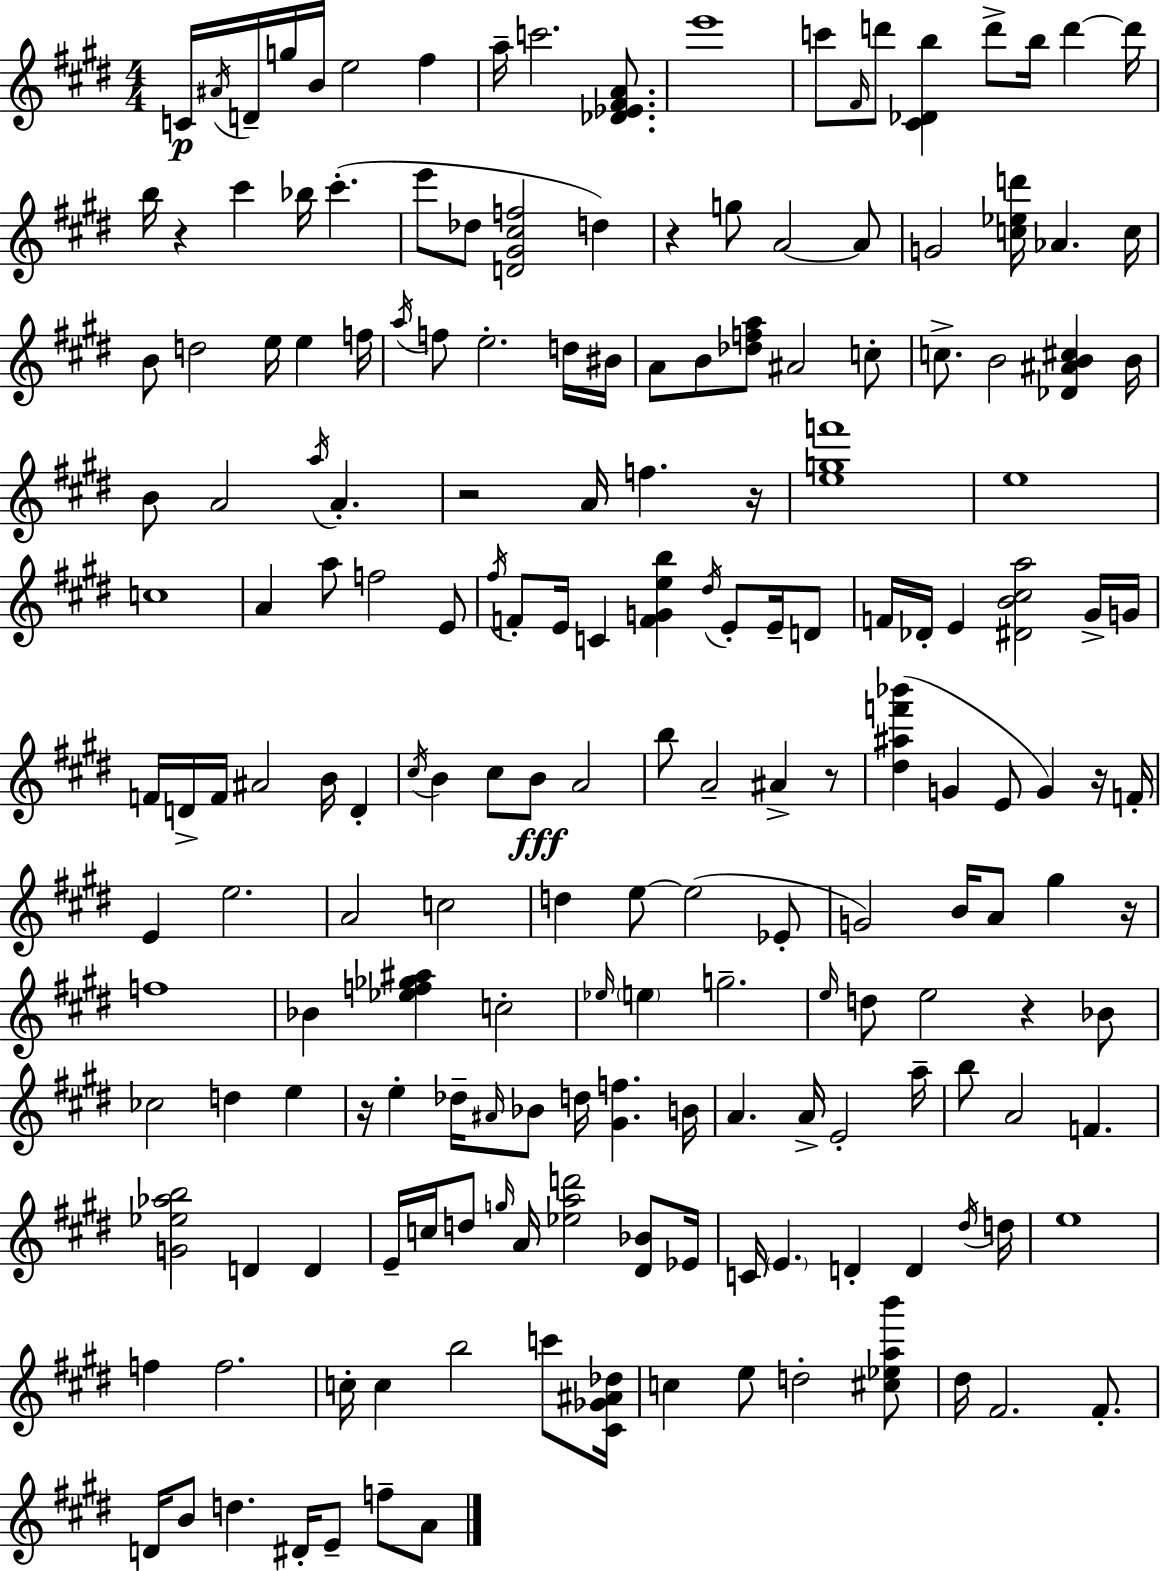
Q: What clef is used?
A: treble